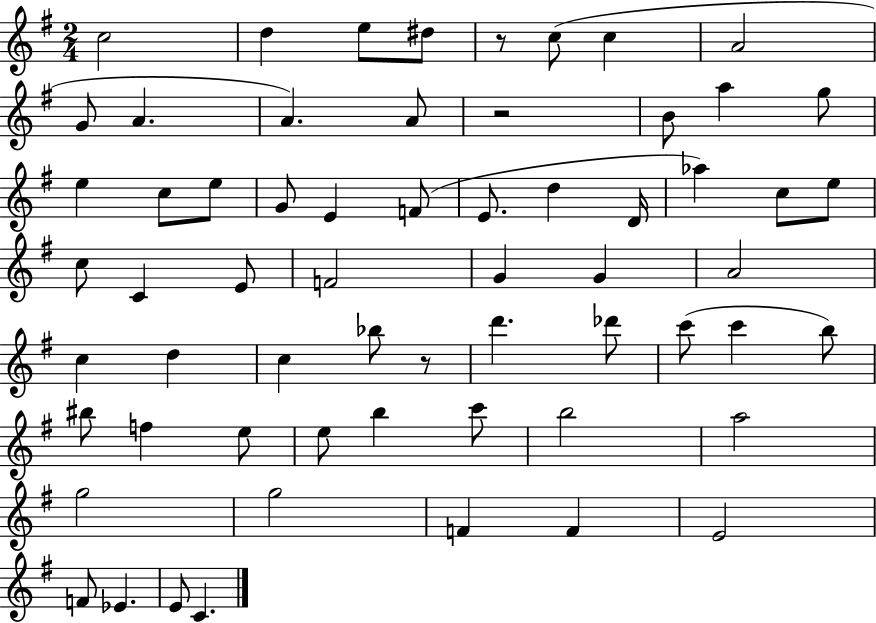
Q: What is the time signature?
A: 2/4